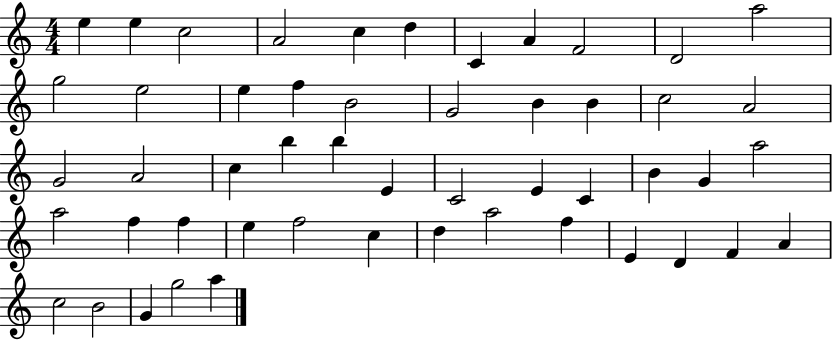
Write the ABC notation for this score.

X:1
T:
M:4/4
L:1/8
K:C
e2 e2 c4 | A4 c2 d2 | C2 A2 F4 | D4 a4 |
g4 e4 | e2 f2 B4 | G4 B2 B2 | c4 A4 |
G4 A4 | c2 b2 b2 E2 | C4 E2 C2 | B2 G2 a4 |
a4 f2 f2 | e2 f4 c2 | d2 a4 f2 | E2 D2 F2 A2 |
c4 B4 | G2 g4 a2 |]